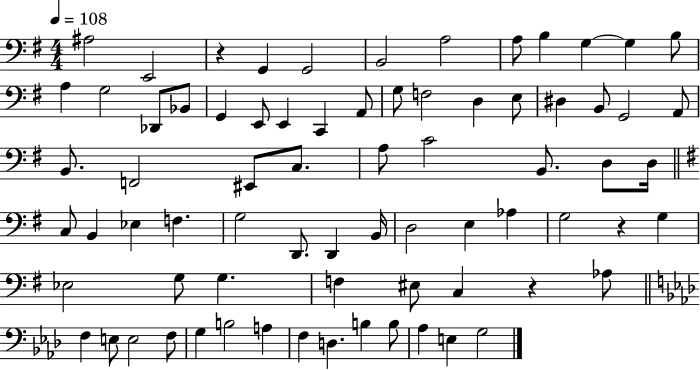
X:1
T:
M:4/4
L:1/8
Q:1/4=108
K:G clef=bass
^A,4 E,,4 | z2 G,,2 G,,4 | B,,4 A,4 | A, B,2 G,2- G,2 B, |
A,2 G,4 _D,, _B,, | G,,2 E,, E,,2 C,,2 A,, | G, =F,4 D,2 E, | ^D,2 B,, G,,4 A,, |
B,,3/2 =F,,4 ^E,, C,3/2 | A, C4 B,,3/2 D, D,/2 ||
K:G clef=bass
C, B,,2 _E,2 =F,3 | G,4 D,,3/2 D,,2 B,,/2 | D,4 E,2 _A,2 | G,4 z2 G,2 |
_E,4 G, G,3 | =F,2 ^E, C,2 z2 _A, ||
K:Fm clef=bass
F,2 =E, =E,4 F, | G,2 =B,4 =A,2 | F,2 =D,3 =B,2 =B, | A,2 =E,2 G,4 |]